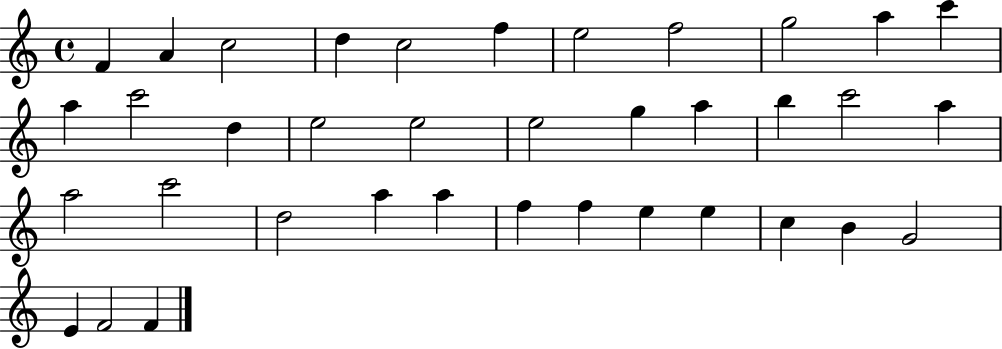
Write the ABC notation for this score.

X:1
T:
M:C
L:1/8
K:C
F2 A2 c4 | d2 c4 f2 | e4 f4 | g4 a2 c'2 |
a2 c'4 d2 | e4 e4 | e4 g2 a2 | b2 c'4 a2 |
a4 c'4 | d4 a2 a2 | f2 f2 e2 e2 | c2 B2 G4 |
E2 F4 F2 |]